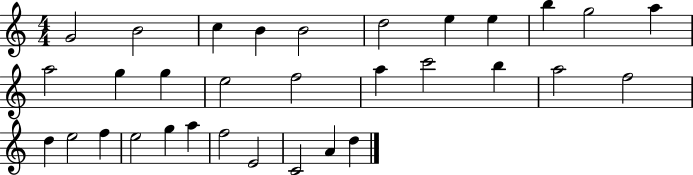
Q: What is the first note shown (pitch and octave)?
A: G4